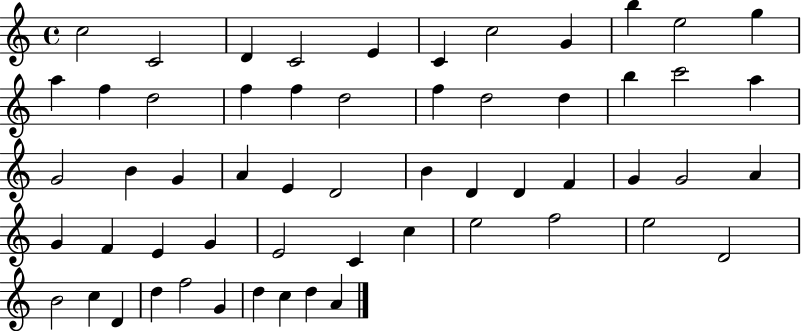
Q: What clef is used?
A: treble